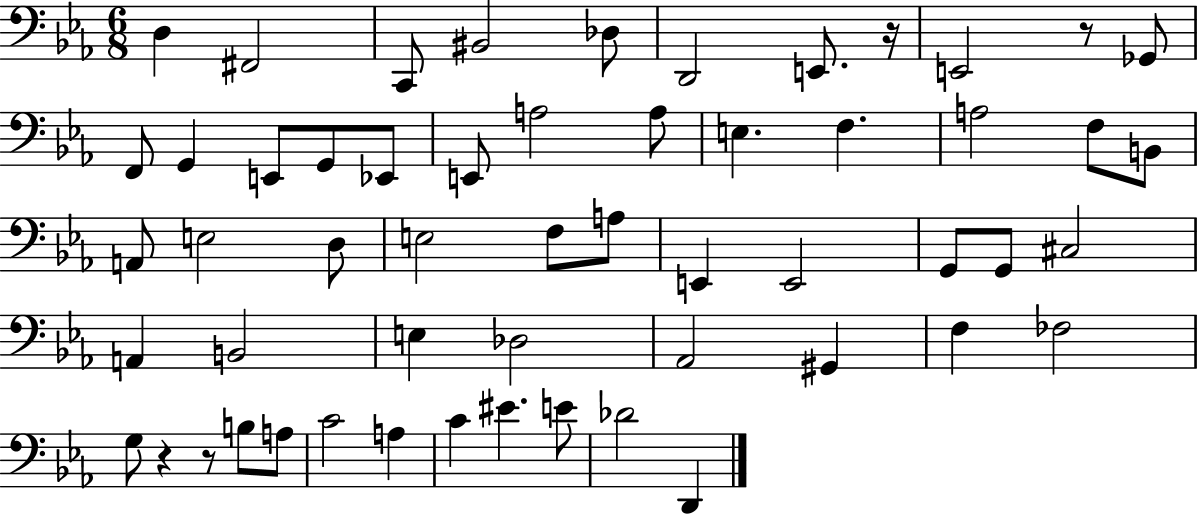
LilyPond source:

{
  \clef bass
  \numericTimeSignature
  \time 6/8
  \key ees \major
  d4 fis,2 | c,8 bis,2 des8 | d,2 e,8. r16 | e,2 r8 ges,8 | \break f,8 g,4 e,8 g,8 ees,8 | e,8 a2 a8 | e4. f4. | a2 f8 b,8 | \break a,8 e2 d8 | e2 f8 a8 | e,4 e,2 | g,8 g,8 cis2 | \break a,4 b,2 | e4 des2 | aes,2 gis,4 | f4 fes2 | \break g8 r4 r8 b8 a8 | c'2 a4 | c'4 eis'4. e'8 | des'2 d,4 | \break \bar "|."
}